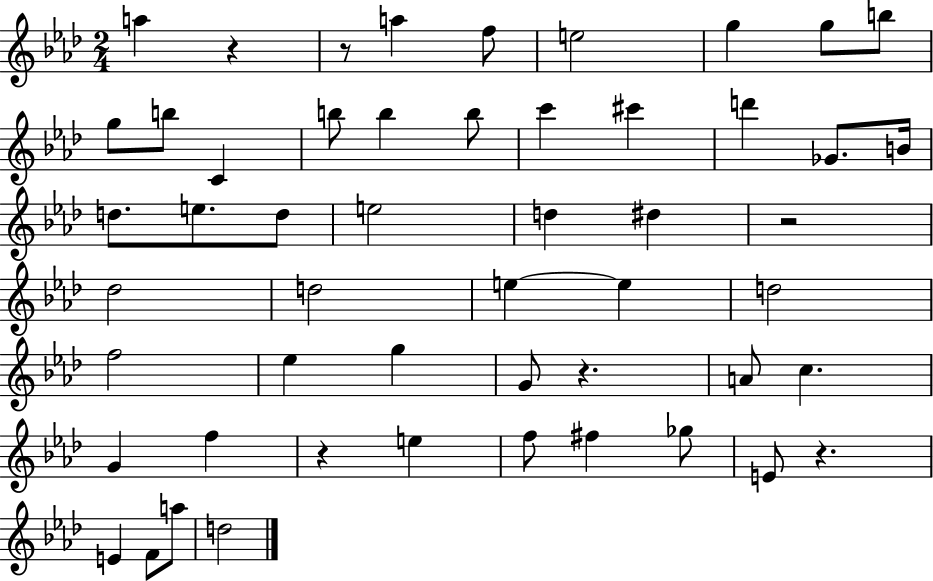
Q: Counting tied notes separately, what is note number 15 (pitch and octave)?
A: C#6